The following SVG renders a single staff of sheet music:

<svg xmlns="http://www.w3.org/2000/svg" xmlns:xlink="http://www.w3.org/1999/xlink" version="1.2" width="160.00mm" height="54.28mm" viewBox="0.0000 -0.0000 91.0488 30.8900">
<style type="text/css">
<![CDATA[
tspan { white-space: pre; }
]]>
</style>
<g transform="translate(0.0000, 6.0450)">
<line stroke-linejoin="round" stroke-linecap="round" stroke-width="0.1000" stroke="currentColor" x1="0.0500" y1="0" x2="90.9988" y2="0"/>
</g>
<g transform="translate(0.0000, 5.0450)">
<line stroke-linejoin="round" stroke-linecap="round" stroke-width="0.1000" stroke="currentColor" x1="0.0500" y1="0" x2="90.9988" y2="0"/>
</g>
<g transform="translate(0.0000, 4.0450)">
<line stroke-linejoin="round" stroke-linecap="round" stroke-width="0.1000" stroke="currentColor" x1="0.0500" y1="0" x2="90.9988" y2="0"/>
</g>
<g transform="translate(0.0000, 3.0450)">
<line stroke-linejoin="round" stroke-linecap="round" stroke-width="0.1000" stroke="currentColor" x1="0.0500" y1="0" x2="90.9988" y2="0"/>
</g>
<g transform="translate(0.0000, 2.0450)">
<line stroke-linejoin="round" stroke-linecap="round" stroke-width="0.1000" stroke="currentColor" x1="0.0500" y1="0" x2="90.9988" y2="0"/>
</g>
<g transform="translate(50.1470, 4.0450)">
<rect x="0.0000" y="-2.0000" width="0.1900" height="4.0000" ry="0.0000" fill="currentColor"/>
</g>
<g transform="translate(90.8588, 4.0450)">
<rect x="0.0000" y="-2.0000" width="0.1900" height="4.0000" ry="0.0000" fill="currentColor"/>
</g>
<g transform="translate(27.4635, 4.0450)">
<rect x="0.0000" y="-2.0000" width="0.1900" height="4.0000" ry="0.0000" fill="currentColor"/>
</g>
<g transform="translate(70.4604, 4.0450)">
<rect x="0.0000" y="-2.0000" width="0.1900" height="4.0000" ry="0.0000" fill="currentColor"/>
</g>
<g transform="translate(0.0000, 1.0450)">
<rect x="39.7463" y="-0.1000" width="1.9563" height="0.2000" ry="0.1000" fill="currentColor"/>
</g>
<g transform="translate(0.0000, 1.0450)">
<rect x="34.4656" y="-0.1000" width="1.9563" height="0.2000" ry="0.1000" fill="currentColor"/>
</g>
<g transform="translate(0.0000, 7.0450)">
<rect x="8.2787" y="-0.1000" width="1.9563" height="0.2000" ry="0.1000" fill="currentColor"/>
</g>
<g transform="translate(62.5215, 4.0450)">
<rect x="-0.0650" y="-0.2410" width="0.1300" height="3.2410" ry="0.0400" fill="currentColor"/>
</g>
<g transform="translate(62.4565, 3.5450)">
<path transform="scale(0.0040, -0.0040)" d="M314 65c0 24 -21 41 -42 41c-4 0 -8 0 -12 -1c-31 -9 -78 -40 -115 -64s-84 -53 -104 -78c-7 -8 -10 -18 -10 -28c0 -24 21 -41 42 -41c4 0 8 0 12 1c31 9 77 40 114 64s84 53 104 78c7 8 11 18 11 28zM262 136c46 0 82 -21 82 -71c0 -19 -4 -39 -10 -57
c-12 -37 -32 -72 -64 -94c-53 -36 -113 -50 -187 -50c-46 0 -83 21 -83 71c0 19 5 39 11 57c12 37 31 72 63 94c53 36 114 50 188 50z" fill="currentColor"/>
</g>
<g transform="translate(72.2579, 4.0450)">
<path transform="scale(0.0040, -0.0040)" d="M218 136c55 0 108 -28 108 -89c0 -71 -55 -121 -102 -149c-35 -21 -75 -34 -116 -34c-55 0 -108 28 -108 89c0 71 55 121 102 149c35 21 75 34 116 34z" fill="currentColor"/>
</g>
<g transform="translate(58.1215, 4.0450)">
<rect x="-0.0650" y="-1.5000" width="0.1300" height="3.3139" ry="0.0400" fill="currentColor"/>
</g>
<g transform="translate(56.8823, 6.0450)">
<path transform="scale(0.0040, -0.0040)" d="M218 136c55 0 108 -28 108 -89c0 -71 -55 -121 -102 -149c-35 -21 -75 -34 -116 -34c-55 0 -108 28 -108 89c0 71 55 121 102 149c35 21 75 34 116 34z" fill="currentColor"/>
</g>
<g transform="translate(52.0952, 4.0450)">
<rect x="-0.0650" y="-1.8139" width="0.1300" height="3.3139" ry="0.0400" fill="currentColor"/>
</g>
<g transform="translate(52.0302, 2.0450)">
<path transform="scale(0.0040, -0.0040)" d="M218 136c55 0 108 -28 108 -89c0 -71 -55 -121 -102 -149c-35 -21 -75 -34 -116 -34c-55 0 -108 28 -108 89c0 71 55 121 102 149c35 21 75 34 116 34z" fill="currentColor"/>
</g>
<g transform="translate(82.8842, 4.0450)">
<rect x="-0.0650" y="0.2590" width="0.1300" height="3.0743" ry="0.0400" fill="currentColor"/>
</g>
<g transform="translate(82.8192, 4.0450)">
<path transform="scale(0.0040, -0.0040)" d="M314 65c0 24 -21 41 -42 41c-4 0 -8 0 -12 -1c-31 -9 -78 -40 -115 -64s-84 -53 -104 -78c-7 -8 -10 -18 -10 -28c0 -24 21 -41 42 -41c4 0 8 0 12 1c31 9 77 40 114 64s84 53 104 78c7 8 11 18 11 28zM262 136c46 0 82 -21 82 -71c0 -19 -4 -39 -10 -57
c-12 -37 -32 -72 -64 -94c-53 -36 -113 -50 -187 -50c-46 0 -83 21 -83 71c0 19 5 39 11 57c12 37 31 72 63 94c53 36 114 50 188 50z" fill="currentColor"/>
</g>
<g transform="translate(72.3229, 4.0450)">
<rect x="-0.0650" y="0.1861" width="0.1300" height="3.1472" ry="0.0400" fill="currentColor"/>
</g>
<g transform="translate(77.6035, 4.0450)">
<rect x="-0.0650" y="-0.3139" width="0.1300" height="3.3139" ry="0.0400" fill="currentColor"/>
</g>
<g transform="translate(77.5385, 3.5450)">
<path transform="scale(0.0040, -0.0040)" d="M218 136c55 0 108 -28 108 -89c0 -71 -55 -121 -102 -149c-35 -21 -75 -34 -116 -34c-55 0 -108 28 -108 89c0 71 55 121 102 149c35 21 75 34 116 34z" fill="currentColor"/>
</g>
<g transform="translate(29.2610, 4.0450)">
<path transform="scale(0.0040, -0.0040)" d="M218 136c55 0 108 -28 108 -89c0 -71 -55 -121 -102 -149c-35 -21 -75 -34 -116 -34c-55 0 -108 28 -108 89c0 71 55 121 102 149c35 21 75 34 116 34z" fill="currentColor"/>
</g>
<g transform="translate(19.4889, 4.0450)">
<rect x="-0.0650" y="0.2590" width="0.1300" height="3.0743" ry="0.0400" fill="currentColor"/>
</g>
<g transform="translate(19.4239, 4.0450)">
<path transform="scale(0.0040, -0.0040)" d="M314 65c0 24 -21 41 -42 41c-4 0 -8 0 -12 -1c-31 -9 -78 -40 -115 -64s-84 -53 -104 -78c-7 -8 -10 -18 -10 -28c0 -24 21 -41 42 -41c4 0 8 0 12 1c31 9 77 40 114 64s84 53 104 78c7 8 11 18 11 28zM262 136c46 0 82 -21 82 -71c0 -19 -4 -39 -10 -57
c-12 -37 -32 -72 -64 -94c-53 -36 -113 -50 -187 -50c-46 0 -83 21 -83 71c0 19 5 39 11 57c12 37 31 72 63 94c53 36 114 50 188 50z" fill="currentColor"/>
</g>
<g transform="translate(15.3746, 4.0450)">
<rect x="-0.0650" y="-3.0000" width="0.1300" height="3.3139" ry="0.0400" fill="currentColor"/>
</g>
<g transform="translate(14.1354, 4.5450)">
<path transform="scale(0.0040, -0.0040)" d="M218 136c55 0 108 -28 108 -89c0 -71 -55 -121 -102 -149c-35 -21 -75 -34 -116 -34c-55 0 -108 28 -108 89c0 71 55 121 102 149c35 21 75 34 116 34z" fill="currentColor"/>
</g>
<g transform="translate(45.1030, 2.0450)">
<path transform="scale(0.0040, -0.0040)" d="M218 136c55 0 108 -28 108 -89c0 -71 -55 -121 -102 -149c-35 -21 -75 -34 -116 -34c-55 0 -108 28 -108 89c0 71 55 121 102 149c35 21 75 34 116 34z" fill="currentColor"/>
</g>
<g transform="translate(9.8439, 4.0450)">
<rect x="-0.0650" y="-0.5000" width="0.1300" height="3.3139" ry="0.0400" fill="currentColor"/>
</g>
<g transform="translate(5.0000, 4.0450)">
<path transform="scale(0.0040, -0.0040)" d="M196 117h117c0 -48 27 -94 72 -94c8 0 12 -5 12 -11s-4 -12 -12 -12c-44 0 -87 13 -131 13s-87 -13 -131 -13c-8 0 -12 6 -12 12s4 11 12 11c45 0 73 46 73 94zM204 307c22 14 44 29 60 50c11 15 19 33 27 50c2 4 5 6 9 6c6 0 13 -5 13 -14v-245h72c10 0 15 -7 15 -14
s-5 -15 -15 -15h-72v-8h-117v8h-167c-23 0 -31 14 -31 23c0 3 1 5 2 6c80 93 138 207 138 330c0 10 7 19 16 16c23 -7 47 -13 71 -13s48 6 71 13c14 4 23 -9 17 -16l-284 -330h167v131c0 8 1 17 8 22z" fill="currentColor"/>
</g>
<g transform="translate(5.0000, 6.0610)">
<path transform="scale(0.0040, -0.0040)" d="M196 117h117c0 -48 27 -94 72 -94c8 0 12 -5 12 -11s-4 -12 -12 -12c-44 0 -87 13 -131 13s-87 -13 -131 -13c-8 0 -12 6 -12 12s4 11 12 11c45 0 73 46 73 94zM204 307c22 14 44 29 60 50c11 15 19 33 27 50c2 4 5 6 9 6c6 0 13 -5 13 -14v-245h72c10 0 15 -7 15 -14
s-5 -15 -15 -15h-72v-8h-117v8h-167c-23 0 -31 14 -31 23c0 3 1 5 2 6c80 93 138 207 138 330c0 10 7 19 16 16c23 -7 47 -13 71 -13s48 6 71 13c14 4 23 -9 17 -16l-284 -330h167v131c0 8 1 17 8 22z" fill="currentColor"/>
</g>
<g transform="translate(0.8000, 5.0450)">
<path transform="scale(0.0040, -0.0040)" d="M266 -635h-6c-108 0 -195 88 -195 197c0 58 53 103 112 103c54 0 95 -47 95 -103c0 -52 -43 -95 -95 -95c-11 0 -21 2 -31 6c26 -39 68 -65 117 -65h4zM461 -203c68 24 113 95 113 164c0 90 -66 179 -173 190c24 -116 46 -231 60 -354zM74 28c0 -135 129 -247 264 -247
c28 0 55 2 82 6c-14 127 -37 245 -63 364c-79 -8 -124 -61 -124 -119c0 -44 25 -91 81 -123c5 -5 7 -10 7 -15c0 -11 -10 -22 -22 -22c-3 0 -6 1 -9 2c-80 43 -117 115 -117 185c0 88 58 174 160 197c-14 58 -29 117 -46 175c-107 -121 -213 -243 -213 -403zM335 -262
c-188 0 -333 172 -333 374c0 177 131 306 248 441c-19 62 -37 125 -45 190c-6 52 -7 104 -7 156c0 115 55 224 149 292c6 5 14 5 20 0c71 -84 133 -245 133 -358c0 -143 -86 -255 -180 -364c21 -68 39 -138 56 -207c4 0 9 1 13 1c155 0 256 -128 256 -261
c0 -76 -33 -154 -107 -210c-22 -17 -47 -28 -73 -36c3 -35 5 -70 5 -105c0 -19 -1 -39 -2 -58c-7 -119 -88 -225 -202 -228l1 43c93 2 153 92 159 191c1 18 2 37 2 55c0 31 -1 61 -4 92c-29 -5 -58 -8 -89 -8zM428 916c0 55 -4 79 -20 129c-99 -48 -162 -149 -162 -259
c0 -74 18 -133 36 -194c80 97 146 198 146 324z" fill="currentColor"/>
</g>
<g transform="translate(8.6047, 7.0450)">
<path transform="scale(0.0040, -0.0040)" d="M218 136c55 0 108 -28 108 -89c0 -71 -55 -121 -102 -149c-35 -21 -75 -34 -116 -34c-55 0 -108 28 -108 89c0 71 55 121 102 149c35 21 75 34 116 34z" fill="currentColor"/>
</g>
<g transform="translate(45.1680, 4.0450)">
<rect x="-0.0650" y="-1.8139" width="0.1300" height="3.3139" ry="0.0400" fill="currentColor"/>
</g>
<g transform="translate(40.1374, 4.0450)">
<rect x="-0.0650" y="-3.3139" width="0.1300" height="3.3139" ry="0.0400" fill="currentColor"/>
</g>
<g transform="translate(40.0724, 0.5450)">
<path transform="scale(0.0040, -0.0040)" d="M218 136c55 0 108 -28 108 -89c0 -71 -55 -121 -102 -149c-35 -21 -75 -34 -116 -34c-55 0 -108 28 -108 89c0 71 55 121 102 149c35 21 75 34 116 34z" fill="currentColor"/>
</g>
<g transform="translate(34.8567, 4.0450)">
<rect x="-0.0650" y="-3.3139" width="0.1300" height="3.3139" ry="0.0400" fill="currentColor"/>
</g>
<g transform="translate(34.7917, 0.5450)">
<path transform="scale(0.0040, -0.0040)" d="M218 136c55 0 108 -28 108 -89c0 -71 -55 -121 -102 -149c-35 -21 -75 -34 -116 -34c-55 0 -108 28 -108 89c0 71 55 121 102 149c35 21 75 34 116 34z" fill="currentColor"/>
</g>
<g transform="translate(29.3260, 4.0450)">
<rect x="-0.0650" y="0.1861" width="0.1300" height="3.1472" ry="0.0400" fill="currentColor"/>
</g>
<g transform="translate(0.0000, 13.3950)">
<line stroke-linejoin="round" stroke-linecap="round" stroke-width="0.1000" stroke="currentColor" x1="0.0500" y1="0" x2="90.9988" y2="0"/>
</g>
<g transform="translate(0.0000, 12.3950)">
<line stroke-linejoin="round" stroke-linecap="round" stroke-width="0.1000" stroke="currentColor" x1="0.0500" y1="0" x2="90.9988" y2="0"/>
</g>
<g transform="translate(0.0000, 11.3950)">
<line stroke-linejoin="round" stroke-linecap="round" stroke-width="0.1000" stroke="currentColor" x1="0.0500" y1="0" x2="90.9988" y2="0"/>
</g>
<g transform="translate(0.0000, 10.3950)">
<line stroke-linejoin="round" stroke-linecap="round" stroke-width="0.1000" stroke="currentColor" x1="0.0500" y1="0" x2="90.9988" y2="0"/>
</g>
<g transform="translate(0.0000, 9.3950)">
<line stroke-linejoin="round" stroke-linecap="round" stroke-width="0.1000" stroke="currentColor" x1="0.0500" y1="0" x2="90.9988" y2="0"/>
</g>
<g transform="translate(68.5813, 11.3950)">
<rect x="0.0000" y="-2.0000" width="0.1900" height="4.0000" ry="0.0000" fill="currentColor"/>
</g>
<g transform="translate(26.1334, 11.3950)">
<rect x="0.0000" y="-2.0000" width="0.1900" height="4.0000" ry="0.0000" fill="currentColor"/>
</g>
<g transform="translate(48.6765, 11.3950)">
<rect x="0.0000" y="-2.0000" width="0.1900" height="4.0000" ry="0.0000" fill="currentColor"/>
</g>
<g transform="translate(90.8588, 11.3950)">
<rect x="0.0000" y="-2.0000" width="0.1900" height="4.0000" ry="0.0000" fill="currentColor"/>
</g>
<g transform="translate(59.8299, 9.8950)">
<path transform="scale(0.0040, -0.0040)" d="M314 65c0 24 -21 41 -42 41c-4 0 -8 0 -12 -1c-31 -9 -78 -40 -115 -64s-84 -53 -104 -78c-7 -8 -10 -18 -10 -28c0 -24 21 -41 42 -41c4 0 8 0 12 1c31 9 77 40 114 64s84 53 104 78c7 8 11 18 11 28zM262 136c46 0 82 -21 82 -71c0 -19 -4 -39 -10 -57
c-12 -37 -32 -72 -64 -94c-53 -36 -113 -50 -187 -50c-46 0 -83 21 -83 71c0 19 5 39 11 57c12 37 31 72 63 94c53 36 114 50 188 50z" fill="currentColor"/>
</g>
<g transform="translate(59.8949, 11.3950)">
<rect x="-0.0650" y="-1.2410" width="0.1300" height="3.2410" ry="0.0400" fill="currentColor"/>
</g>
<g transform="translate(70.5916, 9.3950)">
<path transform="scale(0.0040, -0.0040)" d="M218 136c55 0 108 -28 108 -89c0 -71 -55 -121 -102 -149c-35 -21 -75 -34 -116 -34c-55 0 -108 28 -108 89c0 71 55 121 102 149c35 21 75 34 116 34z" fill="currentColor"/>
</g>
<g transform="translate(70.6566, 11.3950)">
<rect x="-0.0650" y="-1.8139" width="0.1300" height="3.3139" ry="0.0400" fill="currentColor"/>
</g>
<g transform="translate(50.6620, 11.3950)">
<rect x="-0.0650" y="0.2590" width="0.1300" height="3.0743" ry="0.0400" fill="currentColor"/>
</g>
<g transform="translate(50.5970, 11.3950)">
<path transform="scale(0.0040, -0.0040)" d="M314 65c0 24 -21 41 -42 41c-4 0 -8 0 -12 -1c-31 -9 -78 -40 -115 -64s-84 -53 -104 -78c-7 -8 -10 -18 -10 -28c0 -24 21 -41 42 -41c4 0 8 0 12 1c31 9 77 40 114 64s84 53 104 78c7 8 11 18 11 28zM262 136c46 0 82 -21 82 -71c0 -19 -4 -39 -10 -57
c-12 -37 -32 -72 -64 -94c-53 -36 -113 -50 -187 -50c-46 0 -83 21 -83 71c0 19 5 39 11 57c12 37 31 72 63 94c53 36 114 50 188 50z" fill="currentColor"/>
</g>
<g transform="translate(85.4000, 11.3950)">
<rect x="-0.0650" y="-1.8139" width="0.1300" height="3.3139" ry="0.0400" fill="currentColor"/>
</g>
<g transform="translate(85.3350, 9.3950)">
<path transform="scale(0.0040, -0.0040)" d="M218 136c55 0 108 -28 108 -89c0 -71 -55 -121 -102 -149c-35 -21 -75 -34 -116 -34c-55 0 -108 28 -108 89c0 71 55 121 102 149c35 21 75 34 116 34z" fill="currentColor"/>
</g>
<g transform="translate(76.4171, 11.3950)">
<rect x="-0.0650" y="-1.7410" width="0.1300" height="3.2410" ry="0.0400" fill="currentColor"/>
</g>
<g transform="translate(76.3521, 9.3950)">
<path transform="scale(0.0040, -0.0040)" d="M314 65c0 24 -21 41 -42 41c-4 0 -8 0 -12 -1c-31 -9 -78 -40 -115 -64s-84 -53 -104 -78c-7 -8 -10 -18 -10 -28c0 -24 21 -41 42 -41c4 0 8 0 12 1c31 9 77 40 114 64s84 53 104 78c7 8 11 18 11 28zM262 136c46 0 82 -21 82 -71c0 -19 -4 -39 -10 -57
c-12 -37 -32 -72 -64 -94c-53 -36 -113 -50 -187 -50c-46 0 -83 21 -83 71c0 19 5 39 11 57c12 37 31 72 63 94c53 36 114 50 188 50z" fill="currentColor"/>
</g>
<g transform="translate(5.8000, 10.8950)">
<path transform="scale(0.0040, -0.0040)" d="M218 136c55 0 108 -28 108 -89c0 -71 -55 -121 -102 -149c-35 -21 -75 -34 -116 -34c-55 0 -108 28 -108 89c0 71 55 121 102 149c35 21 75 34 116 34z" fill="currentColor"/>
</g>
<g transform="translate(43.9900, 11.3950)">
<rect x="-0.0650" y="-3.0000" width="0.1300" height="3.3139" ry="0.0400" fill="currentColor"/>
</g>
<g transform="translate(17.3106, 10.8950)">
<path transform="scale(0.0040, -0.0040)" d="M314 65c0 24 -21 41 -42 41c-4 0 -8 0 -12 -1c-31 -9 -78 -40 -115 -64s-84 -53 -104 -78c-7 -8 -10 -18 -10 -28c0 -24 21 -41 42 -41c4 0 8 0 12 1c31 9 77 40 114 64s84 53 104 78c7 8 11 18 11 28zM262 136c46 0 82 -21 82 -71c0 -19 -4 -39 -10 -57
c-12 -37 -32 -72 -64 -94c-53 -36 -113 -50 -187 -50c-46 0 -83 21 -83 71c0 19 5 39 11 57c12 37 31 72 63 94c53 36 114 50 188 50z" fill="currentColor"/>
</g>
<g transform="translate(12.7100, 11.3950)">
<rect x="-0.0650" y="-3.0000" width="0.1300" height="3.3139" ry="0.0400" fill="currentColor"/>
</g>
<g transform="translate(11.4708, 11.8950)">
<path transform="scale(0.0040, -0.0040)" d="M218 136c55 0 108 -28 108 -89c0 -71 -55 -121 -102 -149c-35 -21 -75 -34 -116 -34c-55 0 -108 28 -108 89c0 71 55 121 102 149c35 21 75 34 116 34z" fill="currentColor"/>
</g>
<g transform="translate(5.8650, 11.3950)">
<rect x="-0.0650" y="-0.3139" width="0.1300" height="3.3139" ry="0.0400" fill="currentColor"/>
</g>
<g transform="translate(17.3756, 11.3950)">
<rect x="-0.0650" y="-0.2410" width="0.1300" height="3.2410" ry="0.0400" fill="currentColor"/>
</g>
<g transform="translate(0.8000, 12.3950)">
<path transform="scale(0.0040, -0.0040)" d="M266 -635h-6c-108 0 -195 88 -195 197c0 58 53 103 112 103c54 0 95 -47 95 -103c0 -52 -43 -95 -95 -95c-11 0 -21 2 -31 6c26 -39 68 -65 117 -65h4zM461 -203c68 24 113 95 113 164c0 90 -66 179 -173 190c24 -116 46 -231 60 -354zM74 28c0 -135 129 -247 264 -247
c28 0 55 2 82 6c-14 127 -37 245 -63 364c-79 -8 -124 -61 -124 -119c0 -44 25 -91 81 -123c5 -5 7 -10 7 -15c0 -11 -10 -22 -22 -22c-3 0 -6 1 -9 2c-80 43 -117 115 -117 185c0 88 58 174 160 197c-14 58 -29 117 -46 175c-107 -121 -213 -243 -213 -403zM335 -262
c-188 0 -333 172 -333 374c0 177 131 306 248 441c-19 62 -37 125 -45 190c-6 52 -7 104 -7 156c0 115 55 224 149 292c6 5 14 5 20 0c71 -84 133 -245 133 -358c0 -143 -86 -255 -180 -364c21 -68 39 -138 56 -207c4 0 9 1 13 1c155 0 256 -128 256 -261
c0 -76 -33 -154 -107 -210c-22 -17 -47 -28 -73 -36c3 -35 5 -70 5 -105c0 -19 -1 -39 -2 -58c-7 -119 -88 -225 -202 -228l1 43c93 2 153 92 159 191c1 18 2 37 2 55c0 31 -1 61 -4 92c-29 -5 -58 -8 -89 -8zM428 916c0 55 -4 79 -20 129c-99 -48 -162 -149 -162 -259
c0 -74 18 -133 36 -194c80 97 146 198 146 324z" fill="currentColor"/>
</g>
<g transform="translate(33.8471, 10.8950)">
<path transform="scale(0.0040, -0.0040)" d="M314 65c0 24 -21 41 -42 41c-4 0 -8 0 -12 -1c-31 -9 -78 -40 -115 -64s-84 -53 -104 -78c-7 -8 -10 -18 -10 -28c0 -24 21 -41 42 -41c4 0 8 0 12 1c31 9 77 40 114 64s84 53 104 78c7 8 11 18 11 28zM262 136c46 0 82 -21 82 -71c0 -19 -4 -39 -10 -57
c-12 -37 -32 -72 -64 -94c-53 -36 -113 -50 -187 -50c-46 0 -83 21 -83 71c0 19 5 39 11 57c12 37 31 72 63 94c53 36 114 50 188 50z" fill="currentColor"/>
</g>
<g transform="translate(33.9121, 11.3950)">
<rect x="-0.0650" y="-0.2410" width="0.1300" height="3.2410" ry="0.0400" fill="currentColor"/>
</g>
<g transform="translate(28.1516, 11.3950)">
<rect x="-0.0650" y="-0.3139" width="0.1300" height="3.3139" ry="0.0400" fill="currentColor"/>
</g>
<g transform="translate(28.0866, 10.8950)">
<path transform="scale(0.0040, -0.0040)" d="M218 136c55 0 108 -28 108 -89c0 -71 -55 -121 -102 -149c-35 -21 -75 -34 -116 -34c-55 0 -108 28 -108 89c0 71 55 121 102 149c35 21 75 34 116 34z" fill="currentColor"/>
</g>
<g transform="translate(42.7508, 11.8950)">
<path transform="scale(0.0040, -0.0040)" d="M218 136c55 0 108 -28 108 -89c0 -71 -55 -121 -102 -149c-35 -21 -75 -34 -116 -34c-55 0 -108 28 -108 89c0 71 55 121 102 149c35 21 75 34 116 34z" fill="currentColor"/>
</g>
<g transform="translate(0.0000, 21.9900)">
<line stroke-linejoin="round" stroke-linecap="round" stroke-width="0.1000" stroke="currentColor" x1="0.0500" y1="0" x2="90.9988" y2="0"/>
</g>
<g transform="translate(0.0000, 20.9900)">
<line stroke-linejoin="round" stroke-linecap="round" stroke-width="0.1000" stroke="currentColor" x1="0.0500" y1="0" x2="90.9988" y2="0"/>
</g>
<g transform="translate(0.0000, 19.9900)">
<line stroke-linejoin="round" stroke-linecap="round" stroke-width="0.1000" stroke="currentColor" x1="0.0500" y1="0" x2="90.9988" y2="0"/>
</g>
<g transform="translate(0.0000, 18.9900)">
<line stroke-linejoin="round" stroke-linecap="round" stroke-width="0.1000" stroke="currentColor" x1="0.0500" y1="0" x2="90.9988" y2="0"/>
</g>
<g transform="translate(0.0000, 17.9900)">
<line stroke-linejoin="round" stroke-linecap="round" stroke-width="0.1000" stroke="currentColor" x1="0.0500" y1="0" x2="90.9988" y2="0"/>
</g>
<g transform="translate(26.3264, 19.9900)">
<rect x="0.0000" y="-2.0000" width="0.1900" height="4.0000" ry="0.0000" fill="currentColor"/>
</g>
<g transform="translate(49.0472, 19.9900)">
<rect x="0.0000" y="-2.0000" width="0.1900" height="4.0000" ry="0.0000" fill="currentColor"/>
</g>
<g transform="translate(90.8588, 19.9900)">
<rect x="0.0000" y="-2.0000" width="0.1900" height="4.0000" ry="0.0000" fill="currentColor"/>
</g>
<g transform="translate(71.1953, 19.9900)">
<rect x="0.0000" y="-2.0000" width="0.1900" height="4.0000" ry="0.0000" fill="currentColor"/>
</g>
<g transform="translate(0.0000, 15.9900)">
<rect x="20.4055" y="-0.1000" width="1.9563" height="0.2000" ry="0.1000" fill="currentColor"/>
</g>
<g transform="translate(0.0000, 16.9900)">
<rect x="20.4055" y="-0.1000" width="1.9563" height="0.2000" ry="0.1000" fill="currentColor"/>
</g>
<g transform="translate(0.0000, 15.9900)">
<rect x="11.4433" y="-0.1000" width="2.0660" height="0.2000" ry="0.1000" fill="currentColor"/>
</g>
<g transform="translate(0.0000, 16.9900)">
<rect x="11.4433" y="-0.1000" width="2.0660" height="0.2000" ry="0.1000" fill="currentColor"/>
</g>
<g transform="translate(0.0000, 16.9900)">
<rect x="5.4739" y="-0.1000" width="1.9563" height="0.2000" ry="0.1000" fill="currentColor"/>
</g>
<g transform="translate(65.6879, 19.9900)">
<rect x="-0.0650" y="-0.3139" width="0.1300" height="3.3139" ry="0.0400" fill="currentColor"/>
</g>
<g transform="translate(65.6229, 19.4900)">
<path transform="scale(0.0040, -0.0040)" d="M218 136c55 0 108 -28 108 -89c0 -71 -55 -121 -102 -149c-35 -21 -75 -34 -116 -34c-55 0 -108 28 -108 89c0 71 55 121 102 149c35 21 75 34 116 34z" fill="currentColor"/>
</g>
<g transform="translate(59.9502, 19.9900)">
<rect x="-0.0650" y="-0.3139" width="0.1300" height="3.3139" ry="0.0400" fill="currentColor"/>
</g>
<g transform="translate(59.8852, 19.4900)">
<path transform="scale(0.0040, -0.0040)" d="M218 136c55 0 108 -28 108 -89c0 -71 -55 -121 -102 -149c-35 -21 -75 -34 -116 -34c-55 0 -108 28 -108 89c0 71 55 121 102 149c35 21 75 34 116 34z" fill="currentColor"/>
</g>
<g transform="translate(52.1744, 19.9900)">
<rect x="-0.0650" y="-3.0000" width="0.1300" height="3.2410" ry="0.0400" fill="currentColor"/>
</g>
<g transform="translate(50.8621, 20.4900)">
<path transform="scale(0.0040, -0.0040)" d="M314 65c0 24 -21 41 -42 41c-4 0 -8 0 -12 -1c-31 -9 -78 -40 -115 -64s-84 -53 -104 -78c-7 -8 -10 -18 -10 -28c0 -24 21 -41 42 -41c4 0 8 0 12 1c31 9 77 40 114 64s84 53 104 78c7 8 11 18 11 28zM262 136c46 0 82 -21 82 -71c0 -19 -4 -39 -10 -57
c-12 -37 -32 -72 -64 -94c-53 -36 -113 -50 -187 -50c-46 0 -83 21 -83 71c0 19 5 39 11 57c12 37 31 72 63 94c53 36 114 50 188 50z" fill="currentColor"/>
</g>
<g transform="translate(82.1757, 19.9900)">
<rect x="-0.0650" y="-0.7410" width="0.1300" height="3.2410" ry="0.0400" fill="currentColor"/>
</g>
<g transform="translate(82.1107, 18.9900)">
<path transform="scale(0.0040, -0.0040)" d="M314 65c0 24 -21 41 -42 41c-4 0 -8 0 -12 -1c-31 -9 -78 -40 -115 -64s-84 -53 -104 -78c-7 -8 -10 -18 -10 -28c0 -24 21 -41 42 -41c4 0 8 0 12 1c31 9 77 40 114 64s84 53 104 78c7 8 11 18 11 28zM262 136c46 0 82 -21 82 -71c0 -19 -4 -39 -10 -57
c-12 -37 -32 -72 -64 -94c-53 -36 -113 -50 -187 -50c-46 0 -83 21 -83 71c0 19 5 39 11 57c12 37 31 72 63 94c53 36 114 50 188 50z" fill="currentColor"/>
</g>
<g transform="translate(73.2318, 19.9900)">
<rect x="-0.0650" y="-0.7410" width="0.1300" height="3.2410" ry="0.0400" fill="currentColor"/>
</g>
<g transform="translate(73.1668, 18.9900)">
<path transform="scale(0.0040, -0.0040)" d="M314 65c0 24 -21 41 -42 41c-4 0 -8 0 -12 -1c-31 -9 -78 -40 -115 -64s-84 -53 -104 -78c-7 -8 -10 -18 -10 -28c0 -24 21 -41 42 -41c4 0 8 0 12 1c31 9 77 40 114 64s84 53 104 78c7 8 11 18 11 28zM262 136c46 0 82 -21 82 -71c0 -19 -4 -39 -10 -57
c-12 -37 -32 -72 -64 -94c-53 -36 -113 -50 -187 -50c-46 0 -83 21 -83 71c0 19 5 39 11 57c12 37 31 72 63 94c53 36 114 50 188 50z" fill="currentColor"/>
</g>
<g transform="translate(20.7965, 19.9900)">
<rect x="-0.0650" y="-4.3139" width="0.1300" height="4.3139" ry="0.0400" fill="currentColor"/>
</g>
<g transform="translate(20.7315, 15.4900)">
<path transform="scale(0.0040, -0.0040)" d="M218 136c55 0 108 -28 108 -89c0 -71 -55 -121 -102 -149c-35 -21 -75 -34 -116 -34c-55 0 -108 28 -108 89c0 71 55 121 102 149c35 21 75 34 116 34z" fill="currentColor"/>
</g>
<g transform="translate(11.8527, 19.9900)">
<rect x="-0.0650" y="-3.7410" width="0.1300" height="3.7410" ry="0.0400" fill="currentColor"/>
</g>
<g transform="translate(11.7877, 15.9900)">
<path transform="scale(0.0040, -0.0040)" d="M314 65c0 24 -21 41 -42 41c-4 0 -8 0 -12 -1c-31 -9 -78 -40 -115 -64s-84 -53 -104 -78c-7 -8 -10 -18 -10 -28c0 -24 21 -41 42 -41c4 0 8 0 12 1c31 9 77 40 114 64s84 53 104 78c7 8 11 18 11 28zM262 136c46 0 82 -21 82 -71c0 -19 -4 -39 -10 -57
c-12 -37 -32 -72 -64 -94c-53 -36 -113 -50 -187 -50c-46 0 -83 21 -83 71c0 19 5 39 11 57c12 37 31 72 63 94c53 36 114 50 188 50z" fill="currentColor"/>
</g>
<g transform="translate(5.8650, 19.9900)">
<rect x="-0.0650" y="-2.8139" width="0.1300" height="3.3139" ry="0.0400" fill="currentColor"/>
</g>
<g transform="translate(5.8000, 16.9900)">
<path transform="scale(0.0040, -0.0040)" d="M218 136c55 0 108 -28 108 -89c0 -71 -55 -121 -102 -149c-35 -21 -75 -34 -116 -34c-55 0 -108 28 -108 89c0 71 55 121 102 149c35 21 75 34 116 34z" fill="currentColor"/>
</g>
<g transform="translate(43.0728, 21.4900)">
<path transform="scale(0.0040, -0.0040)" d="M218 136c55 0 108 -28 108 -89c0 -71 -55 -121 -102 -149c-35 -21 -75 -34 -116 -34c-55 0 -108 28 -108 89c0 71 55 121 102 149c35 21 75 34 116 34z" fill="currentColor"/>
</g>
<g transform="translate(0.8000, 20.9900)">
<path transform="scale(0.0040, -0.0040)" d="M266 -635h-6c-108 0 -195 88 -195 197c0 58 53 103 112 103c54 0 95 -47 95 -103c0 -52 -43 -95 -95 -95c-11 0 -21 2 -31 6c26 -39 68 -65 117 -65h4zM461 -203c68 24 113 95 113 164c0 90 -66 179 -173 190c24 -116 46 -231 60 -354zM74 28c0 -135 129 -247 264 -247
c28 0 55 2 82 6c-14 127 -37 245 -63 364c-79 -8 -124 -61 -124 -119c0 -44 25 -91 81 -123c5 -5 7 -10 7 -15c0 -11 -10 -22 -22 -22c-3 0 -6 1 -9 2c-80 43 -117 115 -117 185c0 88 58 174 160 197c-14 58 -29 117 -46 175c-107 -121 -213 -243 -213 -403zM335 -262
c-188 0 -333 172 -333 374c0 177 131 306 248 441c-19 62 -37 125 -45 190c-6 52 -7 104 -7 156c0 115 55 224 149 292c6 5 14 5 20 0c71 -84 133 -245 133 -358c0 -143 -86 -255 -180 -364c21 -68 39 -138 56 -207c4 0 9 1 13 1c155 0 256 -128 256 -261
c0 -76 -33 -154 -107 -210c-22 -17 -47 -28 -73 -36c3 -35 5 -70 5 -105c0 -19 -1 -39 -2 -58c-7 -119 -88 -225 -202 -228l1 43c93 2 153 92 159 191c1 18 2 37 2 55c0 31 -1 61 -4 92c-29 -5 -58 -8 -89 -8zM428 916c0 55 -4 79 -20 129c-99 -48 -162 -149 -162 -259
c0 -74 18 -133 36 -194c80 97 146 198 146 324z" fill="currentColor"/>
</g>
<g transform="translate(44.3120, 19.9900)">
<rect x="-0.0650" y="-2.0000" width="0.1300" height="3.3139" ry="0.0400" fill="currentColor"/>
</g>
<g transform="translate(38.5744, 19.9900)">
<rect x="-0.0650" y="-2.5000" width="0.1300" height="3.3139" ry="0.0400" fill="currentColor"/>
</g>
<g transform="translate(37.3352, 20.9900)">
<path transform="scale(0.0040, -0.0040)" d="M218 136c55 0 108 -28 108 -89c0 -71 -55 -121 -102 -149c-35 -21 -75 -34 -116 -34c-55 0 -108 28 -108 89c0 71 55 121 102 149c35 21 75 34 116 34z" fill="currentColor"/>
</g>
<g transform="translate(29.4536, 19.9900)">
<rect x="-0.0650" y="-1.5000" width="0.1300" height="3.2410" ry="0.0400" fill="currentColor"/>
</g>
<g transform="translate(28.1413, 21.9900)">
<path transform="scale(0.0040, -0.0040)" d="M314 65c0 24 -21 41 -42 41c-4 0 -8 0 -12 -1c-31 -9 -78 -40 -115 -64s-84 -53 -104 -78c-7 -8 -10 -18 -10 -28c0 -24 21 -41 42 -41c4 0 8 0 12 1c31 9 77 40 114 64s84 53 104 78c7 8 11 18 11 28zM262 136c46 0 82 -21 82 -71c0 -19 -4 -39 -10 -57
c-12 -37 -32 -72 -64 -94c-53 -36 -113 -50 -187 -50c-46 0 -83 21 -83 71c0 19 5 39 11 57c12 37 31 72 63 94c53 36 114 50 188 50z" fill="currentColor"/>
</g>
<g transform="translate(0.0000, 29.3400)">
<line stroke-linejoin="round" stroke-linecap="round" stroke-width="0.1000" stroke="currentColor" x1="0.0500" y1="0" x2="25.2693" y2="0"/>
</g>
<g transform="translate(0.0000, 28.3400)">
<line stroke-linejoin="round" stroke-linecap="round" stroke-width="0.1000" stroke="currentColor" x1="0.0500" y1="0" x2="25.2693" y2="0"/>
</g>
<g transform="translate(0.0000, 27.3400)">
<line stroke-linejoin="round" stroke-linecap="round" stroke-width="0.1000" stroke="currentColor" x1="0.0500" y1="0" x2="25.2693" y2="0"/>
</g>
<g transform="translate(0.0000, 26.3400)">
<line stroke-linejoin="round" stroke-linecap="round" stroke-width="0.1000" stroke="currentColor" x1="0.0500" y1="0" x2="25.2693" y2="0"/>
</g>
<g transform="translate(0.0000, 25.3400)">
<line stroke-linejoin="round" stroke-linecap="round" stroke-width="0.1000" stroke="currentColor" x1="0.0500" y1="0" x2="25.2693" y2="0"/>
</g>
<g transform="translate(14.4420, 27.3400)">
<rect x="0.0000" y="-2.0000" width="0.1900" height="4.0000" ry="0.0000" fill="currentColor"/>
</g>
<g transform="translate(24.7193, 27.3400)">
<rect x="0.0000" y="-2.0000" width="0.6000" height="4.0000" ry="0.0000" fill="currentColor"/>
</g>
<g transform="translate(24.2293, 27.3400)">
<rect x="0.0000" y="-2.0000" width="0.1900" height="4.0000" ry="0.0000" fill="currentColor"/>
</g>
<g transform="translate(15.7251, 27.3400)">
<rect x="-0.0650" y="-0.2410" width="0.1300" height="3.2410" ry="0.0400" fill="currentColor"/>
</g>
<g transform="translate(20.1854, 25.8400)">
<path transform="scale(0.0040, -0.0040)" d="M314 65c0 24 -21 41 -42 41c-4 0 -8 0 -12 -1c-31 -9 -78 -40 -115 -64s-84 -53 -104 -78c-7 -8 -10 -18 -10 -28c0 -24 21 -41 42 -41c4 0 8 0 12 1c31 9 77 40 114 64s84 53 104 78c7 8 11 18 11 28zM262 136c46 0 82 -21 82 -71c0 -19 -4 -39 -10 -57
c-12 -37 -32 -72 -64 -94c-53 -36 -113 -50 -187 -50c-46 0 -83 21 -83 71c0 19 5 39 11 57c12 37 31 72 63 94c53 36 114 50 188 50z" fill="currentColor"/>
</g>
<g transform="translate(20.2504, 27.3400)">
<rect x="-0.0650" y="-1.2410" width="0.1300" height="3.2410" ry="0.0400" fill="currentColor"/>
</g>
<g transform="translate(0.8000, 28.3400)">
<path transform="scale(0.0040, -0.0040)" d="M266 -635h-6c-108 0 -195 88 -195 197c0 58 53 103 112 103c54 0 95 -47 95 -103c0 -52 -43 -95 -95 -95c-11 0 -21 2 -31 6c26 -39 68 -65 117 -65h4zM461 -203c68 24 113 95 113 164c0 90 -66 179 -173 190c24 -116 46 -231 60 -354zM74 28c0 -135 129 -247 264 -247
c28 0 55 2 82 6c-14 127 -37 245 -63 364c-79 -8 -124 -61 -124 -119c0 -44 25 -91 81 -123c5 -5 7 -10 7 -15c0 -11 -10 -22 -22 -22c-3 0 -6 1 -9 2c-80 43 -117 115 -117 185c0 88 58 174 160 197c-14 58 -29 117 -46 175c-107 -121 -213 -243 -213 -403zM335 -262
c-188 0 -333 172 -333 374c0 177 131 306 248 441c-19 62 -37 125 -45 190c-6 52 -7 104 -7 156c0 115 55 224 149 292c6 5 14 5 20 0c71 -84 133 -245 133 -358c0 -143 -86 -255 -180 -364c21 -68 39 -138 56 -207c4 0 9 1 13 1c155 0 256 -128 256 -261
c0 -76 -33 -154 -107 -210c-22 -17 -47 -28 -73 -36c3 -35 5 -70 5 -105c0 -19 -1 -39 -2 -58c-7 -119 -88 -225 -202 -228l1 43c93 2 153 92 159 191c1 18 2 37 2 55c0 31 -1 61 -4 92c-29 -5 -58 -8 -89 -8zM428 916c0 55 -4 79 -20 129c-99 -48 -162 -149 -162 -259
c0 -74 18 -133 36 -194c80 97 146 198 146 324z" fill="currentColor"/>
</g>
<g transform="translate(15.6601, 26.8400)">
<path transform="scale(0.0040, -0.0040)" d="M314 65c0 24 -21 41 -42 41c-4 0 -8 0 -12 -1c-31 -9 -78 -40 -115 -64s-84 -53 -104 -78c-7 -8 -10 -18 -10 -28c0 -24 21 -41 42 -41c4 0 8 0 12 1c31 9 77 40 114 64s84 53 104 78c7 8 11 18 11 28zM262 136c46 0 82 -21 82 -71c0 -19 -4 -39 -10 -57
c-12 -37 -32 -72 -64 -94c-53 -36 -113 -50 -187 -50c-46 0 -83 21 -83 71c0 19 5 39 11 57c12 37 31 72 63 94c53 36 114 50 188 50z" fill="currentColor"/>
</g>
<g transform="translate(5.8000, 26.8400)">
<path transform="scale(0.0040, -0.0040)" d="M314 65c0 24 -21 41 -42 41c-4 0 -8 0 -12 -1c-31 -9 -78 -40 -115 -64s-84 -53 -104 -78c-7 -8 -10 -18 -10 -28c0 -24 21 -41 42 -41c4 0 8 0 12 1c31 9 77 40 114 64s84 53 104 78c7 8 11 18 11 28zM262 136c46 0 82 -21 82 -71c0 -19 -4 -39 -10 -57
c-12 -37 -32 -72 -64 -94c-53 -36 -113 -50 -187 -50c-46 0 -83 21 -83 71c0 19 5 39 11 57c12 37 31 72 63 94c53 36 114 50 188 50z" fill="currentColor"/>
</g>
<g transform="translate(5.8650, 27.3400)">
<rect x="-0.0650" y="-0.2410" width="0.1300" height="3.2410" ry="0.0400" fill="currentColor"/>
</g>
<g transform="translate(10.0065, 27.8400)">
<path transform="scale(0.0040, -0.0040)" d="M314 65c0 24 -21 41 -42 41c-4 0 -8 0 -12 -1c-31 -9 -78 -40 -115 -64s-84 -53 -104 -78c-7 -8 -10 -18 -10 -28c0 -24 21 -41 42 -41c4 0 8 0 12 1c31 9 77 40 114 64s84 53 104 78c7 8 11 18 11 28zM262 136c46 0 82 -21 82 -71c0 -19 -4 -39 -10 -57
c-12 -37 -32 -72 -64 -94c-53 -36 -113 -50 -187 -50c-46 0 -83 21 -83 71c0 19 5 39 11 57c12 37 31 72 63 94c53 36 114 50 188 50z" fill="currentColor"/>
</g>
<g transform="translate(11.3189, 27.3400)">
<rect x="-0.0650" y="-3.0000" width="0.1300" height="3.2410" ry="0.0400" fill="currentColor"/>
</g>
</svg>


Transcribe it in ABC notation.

X:1
T:
M:4/4
L:1/8
K:C
C2 A2 B4 | B2 b2 b2 f2 | f2 E2 c4 | B2 c2 B4 |
c2 A2 c4 | c2 c4 A2 | B4 e4 | f2 f4 f2 |
a2 c'4 d'2 | E4 G2 F2 | A4 c2 c2 | d4 d4 |
c4 A4 | c4 e4 |]